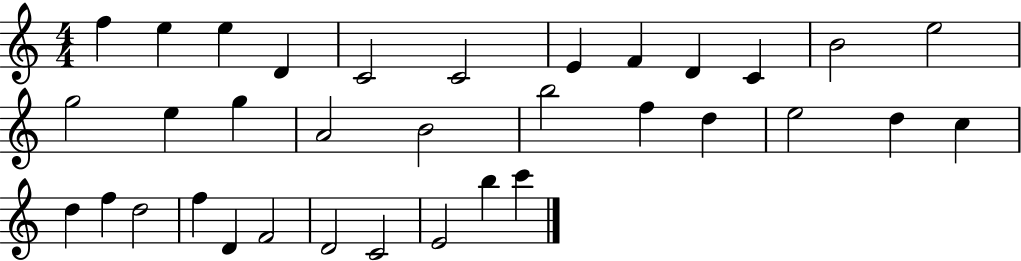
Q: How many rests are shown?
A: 0